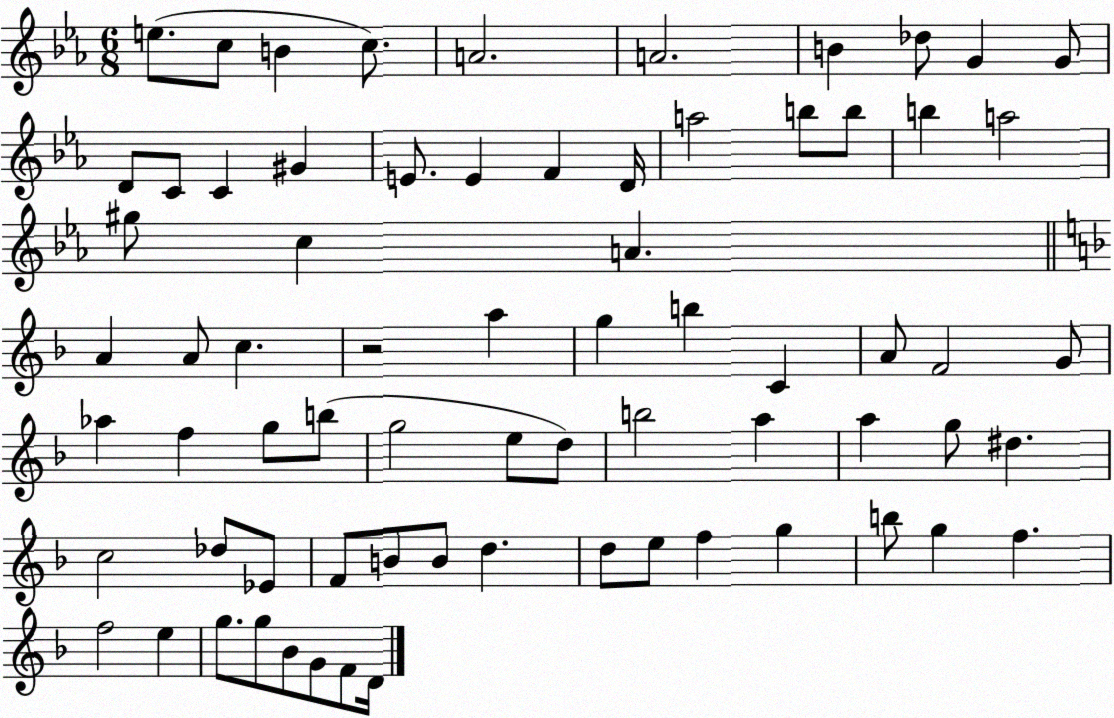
X:1
T:
M:6/8
L:1/8
K:Eb
(=e3/2 c =B2 c3/2) | =A6 | =A6 | =B2 _d G2 G |
D C C2 ^G2 | =E3/2 =E2 F2 D/2 | =a4 =b =b | =b2 =a4 |
^g c2 =A3 ||
K:F
A2 A c3 | z4 a2 | g2 =b2 C2 | A F4 G |
_a2 f2 g (=b | g4 e d) | =b4 a2 | a2 g ^d3 |
c4 _d _E | F =B =B d3 | d e f2 g2 | =b g2 f3 |
f4 e2 | g3/2 g B G F D/2 |]